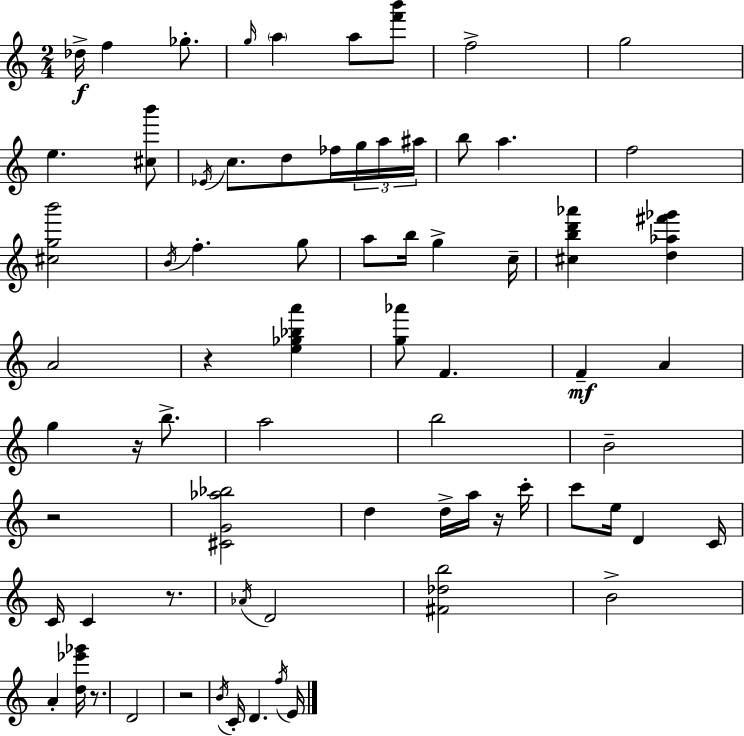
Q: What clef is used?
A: treble